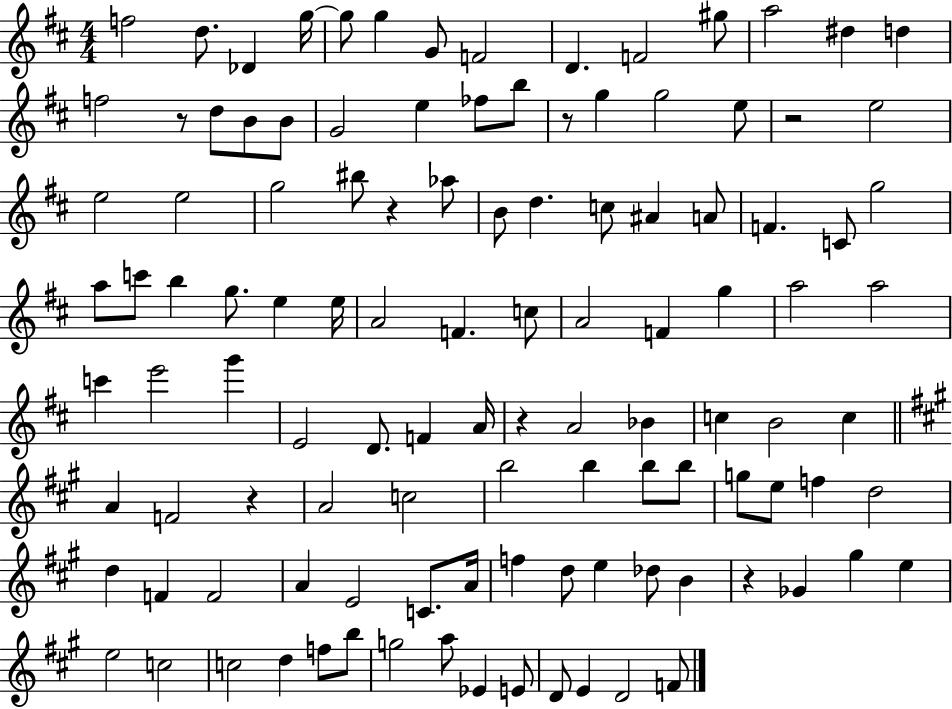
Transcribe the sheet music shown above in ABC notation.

X:1
T:
M:4/4
L:1/8
K:D
=f4 d3/2 _D2 g/2- | g g2 G =F4 | D3 =F4 ^g | a4 ^d2 =d2 |
=f4 z d B B | G4 e2 _f b | z g2 g4 e | z4 e4 |
e4 e4 | g4 ^b z2 _a | B d3 =c ^A2 =A | =F3 =C g4 |
a =c' b2 g3/2 e2 e/2 | A4 =F3 =c | A4 =F2 g2 | a4 a4 |
=c'2 e'4 g'2 | E4 D3/2 =F2 A/2 | z2 A4 _B2 | =c2 B4 =c2 ||
K:A
A2 =F4 z2 | A4 =c4 | b4 b2 b b | =g e =f2 d4 |
d2 =F2 =F4 | A2 E4 =C3/2 A/2 | =f2 d e2 _d B2 | z2 _G2 ^g2 e2 |
e4 =c4 | =c4 d2 =f b | =g4 a _E2 =E | D E2 D4 =F |]